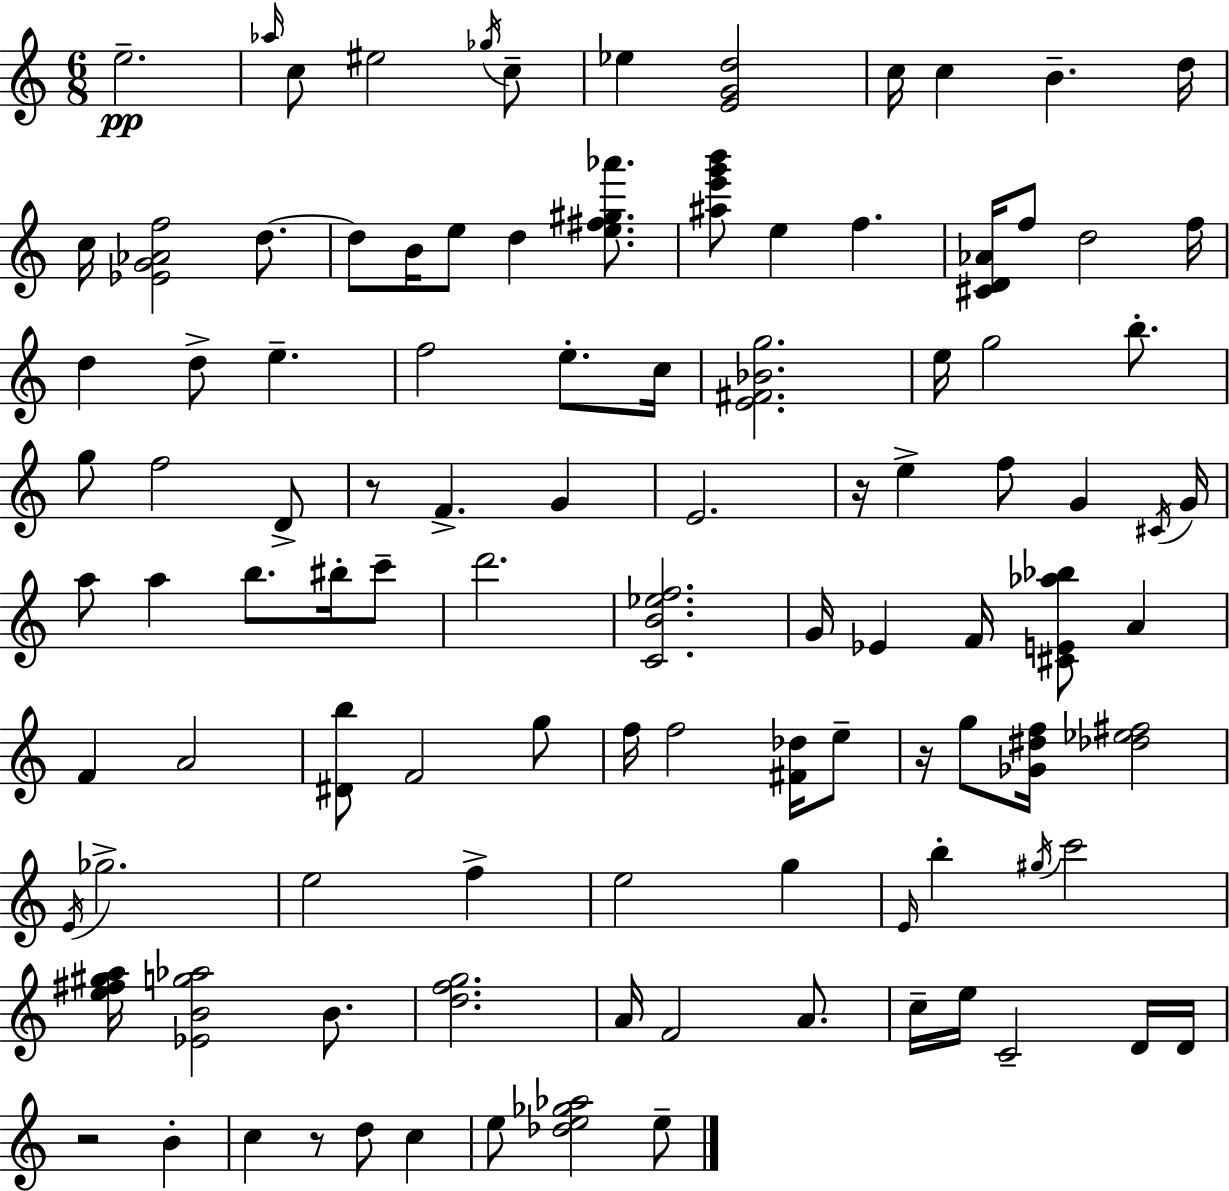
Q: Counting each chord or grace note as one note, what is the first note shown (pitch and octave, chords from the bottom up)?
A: E5